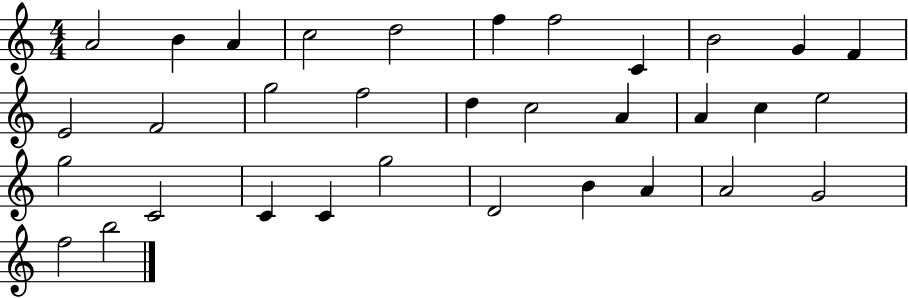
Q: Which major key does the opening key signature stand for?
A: C major